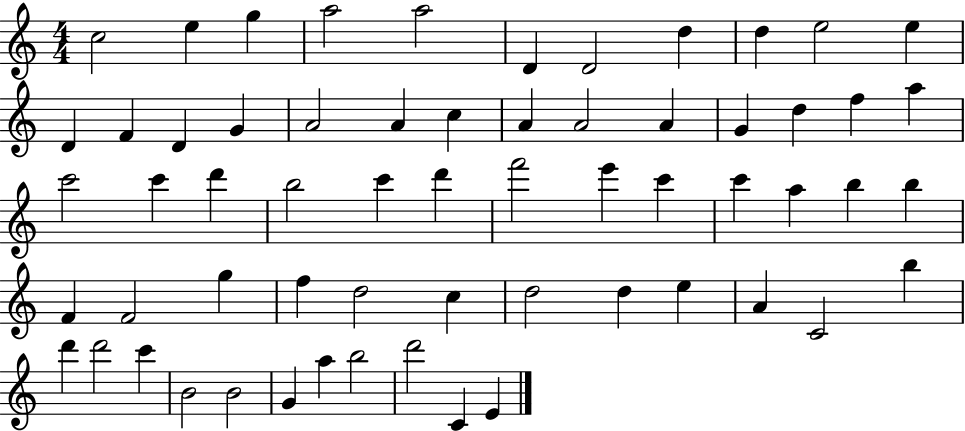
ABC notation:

X:1
T:
M:4/4
L:1/8
K:C
c4 e2 g2 | a4 a4 | D2 D4 d2 | d2 e4 e2 |
D2 F2 D2 G2 | A4 A2 c2 | A2 A4 A2 | G2 d2 f2 a2 |
c'4 c'2 d'2 | b4 c'2 d'2 | f'4 e'2 c'2 | c'2 a2 b2 b2 |
F2 F4 g2 | f2 d4 c2 | d4 d2 e2 | A2 C4 b2 |
d'2 d'4 c'2 | B4 B4 | G2 a2 b4 | d'4 C2 E2 |]